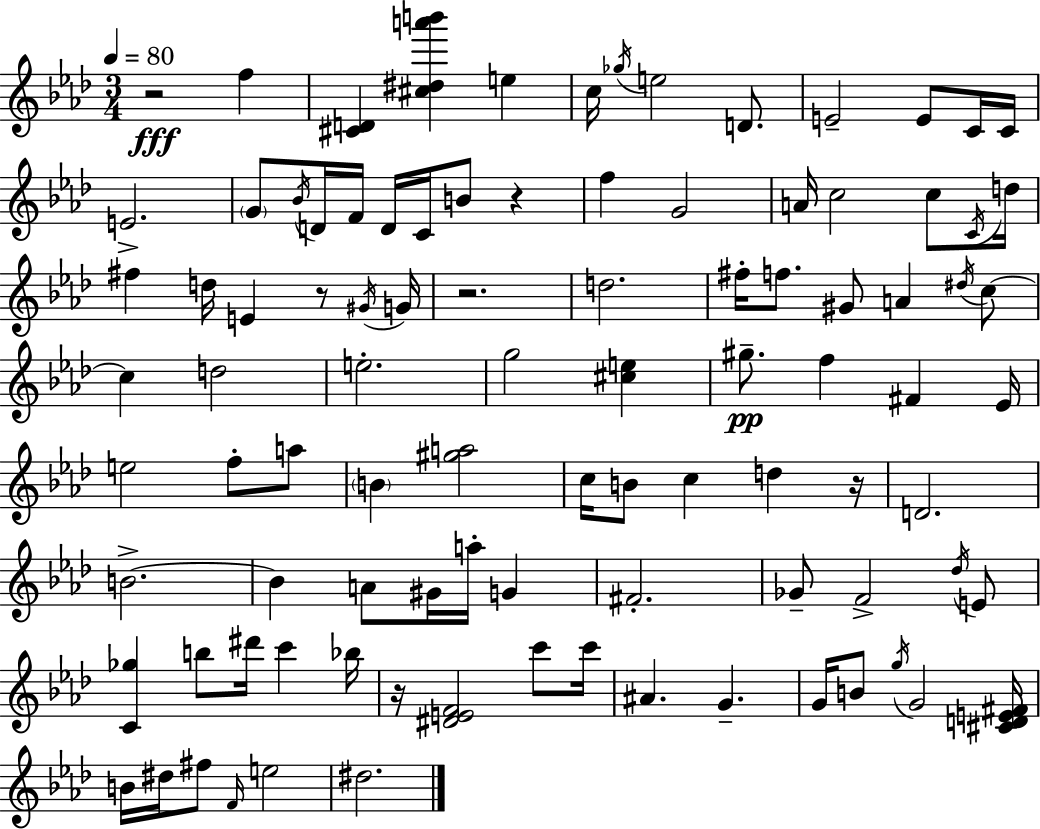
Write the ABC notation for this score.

X:1
T:
M:3/4
L:1/8
Q:1/4=80
K:Ab
!fff!z4 f2 | [^C=D]2 [^c^d=a'=b']2 =e2 | c/2 {/_g/2} =e4 =D3/2 | !tenuto!=E4 =E C/2 C/2 |
!accent!=E6 | G {/B/2} =D/2 F/2 =D/2 C/2 =B z2 | f2 G4 | =A/2 c4 c {/C/2} =d/2 |
^f2 =d/2 =E2 z {/^G/2} =G/2 | z6 | =d6 | .^f/2 =f3/2 ^G =A2 {/^d/2} c- |
c2 =d4 | .=e6 | g4 [^c=e]2 | !pp!!tenuto!^g3/2 f2 ^F2 E/2 |
=e4 .f =a | =B2 [^g=a]4 | c/2 =B c2 =d2 z/2 | =D6 |
!accent!=B6- | =B2 =A ^G/2 .=a/2 =G2 | .^F6 | !tenuto!_G !accent!F4 {/d/2} =E |
[C_g]2 =b ^d'/2 c'2 _b/2 | z/2 [^D=EF]4 c' c'/2 | ^A3 !tenuto!G3 | G/2 =B {/g/2} G4 [^C=D=E^F]/2 |
=B/2 ^d/2 ^f {=F/2} =e4 | ^d6 |]